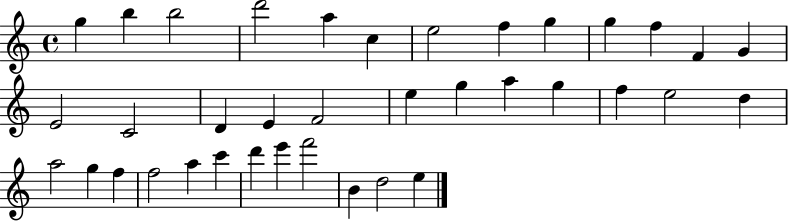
G5/q B5/q B5/h D6/h A5/q C5/q E5/h F5/q G5/q G5/q F5/q F4/q G4/q E4/h C4/h D4/q E4/q F4/h E5/q G5/q A5/q G5/q F5/q E5/h D5/q A5/h G5/q F5/q F5/h A5/q C6/q D6/q E6/q F6/h B4/q D5/h E5/q